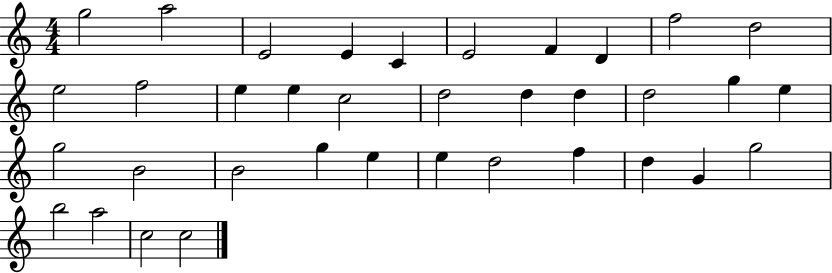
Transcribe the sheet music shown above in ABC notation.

X:1
T:
M:4/4
L:1/8
K:C
g4 a4 | E4 E2 C2 | E4 F2 D2 | f4 d4 |
e4 f4 | e2 e2 c4 | d4 d2 d2 | d4 g2 e2 |
g4 B4 | B4 g2 e2 | e2 d4 f2 | d2 G2 g4 |
b4 a4 | c4 c4 |]